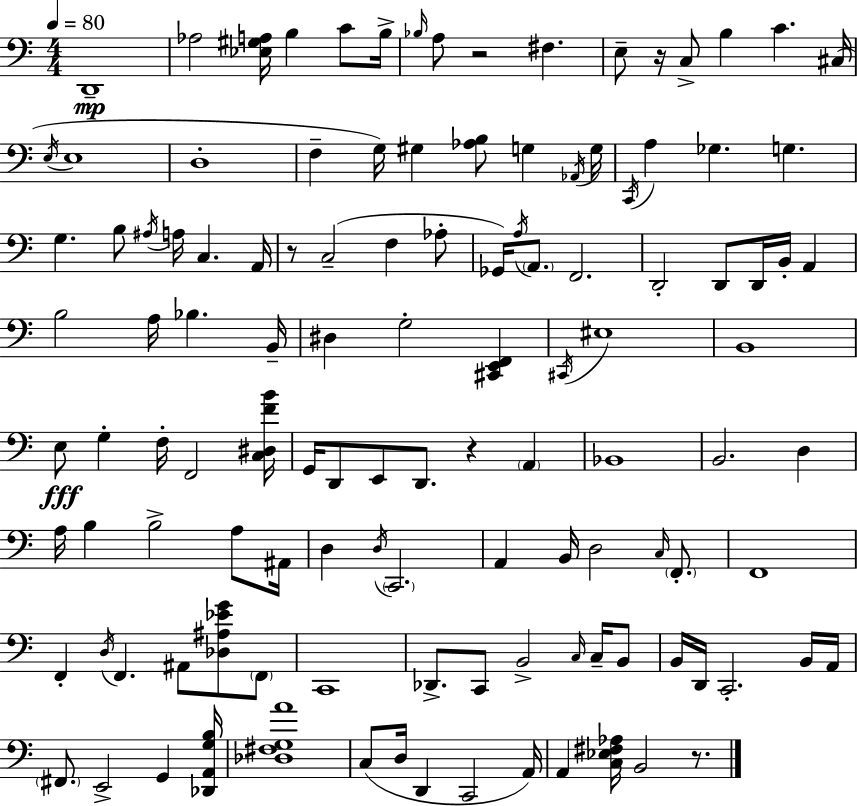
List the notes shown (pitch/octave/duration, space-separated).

D2/w Ab3/h [Eb3,G#3,A3]/s B3/q C4/e B3/s {Bb3/s} A3/e R/h F#3/q. E3/e R/s C3/e B3/q C4/q. C#3/s {E3/s} E3/w D3/w F3/q G3/s G#3/q [Ab3,B3]/e G3/q {Ab2/s} G3/s {C2/s} A3/q Gb3/q. G3/q. G3/q. B3/e {A#3/s} A3/s C3/q. A2/s R/e C3/h F3/q Ab3/e Gb2/s {A3/s} A2/e. F2/h. D2/h D2/e D2/s B2/s A2/q B3/h A3/s Bb3/q. B2/s D#3/q G3/h [C#2,E2,F2]/q {C#2/s} E#3/w B2/w E3/e G3/q F3/s F2/h [C3,D#3,F4,B4]/s G2/s D2/e E2/e D2/e. R/q A2/q Bb2/w B2/h. D3/q A3/s B3/q B3/h A3/e A#2/s D3/q {D3/s} C2/h. A2/q B2/s D3/h {C3/s} F2/e. F2/w F2/q {D3/s} F2/q. A#2/e [Db3,A#3,Eb4,G4]/e F2/e C2/w Db2/e. C2/e B2/h {C3/s} C3/s B2/e B2/s D2/s C2/h. B2/s A2/s F#2/e. E2/h G2/q [Db2,A2,G3,B3]/s [Db3,F#3,G3,A4]/w C3/e D3/s D2/q C2/h A2/s A2/q [C3,Eb3,F#3,Ab3]/s B2/h R/e.